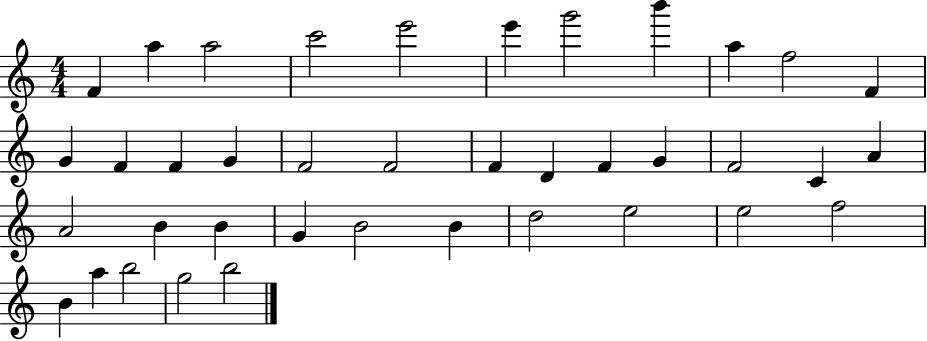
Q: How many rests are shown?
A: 0